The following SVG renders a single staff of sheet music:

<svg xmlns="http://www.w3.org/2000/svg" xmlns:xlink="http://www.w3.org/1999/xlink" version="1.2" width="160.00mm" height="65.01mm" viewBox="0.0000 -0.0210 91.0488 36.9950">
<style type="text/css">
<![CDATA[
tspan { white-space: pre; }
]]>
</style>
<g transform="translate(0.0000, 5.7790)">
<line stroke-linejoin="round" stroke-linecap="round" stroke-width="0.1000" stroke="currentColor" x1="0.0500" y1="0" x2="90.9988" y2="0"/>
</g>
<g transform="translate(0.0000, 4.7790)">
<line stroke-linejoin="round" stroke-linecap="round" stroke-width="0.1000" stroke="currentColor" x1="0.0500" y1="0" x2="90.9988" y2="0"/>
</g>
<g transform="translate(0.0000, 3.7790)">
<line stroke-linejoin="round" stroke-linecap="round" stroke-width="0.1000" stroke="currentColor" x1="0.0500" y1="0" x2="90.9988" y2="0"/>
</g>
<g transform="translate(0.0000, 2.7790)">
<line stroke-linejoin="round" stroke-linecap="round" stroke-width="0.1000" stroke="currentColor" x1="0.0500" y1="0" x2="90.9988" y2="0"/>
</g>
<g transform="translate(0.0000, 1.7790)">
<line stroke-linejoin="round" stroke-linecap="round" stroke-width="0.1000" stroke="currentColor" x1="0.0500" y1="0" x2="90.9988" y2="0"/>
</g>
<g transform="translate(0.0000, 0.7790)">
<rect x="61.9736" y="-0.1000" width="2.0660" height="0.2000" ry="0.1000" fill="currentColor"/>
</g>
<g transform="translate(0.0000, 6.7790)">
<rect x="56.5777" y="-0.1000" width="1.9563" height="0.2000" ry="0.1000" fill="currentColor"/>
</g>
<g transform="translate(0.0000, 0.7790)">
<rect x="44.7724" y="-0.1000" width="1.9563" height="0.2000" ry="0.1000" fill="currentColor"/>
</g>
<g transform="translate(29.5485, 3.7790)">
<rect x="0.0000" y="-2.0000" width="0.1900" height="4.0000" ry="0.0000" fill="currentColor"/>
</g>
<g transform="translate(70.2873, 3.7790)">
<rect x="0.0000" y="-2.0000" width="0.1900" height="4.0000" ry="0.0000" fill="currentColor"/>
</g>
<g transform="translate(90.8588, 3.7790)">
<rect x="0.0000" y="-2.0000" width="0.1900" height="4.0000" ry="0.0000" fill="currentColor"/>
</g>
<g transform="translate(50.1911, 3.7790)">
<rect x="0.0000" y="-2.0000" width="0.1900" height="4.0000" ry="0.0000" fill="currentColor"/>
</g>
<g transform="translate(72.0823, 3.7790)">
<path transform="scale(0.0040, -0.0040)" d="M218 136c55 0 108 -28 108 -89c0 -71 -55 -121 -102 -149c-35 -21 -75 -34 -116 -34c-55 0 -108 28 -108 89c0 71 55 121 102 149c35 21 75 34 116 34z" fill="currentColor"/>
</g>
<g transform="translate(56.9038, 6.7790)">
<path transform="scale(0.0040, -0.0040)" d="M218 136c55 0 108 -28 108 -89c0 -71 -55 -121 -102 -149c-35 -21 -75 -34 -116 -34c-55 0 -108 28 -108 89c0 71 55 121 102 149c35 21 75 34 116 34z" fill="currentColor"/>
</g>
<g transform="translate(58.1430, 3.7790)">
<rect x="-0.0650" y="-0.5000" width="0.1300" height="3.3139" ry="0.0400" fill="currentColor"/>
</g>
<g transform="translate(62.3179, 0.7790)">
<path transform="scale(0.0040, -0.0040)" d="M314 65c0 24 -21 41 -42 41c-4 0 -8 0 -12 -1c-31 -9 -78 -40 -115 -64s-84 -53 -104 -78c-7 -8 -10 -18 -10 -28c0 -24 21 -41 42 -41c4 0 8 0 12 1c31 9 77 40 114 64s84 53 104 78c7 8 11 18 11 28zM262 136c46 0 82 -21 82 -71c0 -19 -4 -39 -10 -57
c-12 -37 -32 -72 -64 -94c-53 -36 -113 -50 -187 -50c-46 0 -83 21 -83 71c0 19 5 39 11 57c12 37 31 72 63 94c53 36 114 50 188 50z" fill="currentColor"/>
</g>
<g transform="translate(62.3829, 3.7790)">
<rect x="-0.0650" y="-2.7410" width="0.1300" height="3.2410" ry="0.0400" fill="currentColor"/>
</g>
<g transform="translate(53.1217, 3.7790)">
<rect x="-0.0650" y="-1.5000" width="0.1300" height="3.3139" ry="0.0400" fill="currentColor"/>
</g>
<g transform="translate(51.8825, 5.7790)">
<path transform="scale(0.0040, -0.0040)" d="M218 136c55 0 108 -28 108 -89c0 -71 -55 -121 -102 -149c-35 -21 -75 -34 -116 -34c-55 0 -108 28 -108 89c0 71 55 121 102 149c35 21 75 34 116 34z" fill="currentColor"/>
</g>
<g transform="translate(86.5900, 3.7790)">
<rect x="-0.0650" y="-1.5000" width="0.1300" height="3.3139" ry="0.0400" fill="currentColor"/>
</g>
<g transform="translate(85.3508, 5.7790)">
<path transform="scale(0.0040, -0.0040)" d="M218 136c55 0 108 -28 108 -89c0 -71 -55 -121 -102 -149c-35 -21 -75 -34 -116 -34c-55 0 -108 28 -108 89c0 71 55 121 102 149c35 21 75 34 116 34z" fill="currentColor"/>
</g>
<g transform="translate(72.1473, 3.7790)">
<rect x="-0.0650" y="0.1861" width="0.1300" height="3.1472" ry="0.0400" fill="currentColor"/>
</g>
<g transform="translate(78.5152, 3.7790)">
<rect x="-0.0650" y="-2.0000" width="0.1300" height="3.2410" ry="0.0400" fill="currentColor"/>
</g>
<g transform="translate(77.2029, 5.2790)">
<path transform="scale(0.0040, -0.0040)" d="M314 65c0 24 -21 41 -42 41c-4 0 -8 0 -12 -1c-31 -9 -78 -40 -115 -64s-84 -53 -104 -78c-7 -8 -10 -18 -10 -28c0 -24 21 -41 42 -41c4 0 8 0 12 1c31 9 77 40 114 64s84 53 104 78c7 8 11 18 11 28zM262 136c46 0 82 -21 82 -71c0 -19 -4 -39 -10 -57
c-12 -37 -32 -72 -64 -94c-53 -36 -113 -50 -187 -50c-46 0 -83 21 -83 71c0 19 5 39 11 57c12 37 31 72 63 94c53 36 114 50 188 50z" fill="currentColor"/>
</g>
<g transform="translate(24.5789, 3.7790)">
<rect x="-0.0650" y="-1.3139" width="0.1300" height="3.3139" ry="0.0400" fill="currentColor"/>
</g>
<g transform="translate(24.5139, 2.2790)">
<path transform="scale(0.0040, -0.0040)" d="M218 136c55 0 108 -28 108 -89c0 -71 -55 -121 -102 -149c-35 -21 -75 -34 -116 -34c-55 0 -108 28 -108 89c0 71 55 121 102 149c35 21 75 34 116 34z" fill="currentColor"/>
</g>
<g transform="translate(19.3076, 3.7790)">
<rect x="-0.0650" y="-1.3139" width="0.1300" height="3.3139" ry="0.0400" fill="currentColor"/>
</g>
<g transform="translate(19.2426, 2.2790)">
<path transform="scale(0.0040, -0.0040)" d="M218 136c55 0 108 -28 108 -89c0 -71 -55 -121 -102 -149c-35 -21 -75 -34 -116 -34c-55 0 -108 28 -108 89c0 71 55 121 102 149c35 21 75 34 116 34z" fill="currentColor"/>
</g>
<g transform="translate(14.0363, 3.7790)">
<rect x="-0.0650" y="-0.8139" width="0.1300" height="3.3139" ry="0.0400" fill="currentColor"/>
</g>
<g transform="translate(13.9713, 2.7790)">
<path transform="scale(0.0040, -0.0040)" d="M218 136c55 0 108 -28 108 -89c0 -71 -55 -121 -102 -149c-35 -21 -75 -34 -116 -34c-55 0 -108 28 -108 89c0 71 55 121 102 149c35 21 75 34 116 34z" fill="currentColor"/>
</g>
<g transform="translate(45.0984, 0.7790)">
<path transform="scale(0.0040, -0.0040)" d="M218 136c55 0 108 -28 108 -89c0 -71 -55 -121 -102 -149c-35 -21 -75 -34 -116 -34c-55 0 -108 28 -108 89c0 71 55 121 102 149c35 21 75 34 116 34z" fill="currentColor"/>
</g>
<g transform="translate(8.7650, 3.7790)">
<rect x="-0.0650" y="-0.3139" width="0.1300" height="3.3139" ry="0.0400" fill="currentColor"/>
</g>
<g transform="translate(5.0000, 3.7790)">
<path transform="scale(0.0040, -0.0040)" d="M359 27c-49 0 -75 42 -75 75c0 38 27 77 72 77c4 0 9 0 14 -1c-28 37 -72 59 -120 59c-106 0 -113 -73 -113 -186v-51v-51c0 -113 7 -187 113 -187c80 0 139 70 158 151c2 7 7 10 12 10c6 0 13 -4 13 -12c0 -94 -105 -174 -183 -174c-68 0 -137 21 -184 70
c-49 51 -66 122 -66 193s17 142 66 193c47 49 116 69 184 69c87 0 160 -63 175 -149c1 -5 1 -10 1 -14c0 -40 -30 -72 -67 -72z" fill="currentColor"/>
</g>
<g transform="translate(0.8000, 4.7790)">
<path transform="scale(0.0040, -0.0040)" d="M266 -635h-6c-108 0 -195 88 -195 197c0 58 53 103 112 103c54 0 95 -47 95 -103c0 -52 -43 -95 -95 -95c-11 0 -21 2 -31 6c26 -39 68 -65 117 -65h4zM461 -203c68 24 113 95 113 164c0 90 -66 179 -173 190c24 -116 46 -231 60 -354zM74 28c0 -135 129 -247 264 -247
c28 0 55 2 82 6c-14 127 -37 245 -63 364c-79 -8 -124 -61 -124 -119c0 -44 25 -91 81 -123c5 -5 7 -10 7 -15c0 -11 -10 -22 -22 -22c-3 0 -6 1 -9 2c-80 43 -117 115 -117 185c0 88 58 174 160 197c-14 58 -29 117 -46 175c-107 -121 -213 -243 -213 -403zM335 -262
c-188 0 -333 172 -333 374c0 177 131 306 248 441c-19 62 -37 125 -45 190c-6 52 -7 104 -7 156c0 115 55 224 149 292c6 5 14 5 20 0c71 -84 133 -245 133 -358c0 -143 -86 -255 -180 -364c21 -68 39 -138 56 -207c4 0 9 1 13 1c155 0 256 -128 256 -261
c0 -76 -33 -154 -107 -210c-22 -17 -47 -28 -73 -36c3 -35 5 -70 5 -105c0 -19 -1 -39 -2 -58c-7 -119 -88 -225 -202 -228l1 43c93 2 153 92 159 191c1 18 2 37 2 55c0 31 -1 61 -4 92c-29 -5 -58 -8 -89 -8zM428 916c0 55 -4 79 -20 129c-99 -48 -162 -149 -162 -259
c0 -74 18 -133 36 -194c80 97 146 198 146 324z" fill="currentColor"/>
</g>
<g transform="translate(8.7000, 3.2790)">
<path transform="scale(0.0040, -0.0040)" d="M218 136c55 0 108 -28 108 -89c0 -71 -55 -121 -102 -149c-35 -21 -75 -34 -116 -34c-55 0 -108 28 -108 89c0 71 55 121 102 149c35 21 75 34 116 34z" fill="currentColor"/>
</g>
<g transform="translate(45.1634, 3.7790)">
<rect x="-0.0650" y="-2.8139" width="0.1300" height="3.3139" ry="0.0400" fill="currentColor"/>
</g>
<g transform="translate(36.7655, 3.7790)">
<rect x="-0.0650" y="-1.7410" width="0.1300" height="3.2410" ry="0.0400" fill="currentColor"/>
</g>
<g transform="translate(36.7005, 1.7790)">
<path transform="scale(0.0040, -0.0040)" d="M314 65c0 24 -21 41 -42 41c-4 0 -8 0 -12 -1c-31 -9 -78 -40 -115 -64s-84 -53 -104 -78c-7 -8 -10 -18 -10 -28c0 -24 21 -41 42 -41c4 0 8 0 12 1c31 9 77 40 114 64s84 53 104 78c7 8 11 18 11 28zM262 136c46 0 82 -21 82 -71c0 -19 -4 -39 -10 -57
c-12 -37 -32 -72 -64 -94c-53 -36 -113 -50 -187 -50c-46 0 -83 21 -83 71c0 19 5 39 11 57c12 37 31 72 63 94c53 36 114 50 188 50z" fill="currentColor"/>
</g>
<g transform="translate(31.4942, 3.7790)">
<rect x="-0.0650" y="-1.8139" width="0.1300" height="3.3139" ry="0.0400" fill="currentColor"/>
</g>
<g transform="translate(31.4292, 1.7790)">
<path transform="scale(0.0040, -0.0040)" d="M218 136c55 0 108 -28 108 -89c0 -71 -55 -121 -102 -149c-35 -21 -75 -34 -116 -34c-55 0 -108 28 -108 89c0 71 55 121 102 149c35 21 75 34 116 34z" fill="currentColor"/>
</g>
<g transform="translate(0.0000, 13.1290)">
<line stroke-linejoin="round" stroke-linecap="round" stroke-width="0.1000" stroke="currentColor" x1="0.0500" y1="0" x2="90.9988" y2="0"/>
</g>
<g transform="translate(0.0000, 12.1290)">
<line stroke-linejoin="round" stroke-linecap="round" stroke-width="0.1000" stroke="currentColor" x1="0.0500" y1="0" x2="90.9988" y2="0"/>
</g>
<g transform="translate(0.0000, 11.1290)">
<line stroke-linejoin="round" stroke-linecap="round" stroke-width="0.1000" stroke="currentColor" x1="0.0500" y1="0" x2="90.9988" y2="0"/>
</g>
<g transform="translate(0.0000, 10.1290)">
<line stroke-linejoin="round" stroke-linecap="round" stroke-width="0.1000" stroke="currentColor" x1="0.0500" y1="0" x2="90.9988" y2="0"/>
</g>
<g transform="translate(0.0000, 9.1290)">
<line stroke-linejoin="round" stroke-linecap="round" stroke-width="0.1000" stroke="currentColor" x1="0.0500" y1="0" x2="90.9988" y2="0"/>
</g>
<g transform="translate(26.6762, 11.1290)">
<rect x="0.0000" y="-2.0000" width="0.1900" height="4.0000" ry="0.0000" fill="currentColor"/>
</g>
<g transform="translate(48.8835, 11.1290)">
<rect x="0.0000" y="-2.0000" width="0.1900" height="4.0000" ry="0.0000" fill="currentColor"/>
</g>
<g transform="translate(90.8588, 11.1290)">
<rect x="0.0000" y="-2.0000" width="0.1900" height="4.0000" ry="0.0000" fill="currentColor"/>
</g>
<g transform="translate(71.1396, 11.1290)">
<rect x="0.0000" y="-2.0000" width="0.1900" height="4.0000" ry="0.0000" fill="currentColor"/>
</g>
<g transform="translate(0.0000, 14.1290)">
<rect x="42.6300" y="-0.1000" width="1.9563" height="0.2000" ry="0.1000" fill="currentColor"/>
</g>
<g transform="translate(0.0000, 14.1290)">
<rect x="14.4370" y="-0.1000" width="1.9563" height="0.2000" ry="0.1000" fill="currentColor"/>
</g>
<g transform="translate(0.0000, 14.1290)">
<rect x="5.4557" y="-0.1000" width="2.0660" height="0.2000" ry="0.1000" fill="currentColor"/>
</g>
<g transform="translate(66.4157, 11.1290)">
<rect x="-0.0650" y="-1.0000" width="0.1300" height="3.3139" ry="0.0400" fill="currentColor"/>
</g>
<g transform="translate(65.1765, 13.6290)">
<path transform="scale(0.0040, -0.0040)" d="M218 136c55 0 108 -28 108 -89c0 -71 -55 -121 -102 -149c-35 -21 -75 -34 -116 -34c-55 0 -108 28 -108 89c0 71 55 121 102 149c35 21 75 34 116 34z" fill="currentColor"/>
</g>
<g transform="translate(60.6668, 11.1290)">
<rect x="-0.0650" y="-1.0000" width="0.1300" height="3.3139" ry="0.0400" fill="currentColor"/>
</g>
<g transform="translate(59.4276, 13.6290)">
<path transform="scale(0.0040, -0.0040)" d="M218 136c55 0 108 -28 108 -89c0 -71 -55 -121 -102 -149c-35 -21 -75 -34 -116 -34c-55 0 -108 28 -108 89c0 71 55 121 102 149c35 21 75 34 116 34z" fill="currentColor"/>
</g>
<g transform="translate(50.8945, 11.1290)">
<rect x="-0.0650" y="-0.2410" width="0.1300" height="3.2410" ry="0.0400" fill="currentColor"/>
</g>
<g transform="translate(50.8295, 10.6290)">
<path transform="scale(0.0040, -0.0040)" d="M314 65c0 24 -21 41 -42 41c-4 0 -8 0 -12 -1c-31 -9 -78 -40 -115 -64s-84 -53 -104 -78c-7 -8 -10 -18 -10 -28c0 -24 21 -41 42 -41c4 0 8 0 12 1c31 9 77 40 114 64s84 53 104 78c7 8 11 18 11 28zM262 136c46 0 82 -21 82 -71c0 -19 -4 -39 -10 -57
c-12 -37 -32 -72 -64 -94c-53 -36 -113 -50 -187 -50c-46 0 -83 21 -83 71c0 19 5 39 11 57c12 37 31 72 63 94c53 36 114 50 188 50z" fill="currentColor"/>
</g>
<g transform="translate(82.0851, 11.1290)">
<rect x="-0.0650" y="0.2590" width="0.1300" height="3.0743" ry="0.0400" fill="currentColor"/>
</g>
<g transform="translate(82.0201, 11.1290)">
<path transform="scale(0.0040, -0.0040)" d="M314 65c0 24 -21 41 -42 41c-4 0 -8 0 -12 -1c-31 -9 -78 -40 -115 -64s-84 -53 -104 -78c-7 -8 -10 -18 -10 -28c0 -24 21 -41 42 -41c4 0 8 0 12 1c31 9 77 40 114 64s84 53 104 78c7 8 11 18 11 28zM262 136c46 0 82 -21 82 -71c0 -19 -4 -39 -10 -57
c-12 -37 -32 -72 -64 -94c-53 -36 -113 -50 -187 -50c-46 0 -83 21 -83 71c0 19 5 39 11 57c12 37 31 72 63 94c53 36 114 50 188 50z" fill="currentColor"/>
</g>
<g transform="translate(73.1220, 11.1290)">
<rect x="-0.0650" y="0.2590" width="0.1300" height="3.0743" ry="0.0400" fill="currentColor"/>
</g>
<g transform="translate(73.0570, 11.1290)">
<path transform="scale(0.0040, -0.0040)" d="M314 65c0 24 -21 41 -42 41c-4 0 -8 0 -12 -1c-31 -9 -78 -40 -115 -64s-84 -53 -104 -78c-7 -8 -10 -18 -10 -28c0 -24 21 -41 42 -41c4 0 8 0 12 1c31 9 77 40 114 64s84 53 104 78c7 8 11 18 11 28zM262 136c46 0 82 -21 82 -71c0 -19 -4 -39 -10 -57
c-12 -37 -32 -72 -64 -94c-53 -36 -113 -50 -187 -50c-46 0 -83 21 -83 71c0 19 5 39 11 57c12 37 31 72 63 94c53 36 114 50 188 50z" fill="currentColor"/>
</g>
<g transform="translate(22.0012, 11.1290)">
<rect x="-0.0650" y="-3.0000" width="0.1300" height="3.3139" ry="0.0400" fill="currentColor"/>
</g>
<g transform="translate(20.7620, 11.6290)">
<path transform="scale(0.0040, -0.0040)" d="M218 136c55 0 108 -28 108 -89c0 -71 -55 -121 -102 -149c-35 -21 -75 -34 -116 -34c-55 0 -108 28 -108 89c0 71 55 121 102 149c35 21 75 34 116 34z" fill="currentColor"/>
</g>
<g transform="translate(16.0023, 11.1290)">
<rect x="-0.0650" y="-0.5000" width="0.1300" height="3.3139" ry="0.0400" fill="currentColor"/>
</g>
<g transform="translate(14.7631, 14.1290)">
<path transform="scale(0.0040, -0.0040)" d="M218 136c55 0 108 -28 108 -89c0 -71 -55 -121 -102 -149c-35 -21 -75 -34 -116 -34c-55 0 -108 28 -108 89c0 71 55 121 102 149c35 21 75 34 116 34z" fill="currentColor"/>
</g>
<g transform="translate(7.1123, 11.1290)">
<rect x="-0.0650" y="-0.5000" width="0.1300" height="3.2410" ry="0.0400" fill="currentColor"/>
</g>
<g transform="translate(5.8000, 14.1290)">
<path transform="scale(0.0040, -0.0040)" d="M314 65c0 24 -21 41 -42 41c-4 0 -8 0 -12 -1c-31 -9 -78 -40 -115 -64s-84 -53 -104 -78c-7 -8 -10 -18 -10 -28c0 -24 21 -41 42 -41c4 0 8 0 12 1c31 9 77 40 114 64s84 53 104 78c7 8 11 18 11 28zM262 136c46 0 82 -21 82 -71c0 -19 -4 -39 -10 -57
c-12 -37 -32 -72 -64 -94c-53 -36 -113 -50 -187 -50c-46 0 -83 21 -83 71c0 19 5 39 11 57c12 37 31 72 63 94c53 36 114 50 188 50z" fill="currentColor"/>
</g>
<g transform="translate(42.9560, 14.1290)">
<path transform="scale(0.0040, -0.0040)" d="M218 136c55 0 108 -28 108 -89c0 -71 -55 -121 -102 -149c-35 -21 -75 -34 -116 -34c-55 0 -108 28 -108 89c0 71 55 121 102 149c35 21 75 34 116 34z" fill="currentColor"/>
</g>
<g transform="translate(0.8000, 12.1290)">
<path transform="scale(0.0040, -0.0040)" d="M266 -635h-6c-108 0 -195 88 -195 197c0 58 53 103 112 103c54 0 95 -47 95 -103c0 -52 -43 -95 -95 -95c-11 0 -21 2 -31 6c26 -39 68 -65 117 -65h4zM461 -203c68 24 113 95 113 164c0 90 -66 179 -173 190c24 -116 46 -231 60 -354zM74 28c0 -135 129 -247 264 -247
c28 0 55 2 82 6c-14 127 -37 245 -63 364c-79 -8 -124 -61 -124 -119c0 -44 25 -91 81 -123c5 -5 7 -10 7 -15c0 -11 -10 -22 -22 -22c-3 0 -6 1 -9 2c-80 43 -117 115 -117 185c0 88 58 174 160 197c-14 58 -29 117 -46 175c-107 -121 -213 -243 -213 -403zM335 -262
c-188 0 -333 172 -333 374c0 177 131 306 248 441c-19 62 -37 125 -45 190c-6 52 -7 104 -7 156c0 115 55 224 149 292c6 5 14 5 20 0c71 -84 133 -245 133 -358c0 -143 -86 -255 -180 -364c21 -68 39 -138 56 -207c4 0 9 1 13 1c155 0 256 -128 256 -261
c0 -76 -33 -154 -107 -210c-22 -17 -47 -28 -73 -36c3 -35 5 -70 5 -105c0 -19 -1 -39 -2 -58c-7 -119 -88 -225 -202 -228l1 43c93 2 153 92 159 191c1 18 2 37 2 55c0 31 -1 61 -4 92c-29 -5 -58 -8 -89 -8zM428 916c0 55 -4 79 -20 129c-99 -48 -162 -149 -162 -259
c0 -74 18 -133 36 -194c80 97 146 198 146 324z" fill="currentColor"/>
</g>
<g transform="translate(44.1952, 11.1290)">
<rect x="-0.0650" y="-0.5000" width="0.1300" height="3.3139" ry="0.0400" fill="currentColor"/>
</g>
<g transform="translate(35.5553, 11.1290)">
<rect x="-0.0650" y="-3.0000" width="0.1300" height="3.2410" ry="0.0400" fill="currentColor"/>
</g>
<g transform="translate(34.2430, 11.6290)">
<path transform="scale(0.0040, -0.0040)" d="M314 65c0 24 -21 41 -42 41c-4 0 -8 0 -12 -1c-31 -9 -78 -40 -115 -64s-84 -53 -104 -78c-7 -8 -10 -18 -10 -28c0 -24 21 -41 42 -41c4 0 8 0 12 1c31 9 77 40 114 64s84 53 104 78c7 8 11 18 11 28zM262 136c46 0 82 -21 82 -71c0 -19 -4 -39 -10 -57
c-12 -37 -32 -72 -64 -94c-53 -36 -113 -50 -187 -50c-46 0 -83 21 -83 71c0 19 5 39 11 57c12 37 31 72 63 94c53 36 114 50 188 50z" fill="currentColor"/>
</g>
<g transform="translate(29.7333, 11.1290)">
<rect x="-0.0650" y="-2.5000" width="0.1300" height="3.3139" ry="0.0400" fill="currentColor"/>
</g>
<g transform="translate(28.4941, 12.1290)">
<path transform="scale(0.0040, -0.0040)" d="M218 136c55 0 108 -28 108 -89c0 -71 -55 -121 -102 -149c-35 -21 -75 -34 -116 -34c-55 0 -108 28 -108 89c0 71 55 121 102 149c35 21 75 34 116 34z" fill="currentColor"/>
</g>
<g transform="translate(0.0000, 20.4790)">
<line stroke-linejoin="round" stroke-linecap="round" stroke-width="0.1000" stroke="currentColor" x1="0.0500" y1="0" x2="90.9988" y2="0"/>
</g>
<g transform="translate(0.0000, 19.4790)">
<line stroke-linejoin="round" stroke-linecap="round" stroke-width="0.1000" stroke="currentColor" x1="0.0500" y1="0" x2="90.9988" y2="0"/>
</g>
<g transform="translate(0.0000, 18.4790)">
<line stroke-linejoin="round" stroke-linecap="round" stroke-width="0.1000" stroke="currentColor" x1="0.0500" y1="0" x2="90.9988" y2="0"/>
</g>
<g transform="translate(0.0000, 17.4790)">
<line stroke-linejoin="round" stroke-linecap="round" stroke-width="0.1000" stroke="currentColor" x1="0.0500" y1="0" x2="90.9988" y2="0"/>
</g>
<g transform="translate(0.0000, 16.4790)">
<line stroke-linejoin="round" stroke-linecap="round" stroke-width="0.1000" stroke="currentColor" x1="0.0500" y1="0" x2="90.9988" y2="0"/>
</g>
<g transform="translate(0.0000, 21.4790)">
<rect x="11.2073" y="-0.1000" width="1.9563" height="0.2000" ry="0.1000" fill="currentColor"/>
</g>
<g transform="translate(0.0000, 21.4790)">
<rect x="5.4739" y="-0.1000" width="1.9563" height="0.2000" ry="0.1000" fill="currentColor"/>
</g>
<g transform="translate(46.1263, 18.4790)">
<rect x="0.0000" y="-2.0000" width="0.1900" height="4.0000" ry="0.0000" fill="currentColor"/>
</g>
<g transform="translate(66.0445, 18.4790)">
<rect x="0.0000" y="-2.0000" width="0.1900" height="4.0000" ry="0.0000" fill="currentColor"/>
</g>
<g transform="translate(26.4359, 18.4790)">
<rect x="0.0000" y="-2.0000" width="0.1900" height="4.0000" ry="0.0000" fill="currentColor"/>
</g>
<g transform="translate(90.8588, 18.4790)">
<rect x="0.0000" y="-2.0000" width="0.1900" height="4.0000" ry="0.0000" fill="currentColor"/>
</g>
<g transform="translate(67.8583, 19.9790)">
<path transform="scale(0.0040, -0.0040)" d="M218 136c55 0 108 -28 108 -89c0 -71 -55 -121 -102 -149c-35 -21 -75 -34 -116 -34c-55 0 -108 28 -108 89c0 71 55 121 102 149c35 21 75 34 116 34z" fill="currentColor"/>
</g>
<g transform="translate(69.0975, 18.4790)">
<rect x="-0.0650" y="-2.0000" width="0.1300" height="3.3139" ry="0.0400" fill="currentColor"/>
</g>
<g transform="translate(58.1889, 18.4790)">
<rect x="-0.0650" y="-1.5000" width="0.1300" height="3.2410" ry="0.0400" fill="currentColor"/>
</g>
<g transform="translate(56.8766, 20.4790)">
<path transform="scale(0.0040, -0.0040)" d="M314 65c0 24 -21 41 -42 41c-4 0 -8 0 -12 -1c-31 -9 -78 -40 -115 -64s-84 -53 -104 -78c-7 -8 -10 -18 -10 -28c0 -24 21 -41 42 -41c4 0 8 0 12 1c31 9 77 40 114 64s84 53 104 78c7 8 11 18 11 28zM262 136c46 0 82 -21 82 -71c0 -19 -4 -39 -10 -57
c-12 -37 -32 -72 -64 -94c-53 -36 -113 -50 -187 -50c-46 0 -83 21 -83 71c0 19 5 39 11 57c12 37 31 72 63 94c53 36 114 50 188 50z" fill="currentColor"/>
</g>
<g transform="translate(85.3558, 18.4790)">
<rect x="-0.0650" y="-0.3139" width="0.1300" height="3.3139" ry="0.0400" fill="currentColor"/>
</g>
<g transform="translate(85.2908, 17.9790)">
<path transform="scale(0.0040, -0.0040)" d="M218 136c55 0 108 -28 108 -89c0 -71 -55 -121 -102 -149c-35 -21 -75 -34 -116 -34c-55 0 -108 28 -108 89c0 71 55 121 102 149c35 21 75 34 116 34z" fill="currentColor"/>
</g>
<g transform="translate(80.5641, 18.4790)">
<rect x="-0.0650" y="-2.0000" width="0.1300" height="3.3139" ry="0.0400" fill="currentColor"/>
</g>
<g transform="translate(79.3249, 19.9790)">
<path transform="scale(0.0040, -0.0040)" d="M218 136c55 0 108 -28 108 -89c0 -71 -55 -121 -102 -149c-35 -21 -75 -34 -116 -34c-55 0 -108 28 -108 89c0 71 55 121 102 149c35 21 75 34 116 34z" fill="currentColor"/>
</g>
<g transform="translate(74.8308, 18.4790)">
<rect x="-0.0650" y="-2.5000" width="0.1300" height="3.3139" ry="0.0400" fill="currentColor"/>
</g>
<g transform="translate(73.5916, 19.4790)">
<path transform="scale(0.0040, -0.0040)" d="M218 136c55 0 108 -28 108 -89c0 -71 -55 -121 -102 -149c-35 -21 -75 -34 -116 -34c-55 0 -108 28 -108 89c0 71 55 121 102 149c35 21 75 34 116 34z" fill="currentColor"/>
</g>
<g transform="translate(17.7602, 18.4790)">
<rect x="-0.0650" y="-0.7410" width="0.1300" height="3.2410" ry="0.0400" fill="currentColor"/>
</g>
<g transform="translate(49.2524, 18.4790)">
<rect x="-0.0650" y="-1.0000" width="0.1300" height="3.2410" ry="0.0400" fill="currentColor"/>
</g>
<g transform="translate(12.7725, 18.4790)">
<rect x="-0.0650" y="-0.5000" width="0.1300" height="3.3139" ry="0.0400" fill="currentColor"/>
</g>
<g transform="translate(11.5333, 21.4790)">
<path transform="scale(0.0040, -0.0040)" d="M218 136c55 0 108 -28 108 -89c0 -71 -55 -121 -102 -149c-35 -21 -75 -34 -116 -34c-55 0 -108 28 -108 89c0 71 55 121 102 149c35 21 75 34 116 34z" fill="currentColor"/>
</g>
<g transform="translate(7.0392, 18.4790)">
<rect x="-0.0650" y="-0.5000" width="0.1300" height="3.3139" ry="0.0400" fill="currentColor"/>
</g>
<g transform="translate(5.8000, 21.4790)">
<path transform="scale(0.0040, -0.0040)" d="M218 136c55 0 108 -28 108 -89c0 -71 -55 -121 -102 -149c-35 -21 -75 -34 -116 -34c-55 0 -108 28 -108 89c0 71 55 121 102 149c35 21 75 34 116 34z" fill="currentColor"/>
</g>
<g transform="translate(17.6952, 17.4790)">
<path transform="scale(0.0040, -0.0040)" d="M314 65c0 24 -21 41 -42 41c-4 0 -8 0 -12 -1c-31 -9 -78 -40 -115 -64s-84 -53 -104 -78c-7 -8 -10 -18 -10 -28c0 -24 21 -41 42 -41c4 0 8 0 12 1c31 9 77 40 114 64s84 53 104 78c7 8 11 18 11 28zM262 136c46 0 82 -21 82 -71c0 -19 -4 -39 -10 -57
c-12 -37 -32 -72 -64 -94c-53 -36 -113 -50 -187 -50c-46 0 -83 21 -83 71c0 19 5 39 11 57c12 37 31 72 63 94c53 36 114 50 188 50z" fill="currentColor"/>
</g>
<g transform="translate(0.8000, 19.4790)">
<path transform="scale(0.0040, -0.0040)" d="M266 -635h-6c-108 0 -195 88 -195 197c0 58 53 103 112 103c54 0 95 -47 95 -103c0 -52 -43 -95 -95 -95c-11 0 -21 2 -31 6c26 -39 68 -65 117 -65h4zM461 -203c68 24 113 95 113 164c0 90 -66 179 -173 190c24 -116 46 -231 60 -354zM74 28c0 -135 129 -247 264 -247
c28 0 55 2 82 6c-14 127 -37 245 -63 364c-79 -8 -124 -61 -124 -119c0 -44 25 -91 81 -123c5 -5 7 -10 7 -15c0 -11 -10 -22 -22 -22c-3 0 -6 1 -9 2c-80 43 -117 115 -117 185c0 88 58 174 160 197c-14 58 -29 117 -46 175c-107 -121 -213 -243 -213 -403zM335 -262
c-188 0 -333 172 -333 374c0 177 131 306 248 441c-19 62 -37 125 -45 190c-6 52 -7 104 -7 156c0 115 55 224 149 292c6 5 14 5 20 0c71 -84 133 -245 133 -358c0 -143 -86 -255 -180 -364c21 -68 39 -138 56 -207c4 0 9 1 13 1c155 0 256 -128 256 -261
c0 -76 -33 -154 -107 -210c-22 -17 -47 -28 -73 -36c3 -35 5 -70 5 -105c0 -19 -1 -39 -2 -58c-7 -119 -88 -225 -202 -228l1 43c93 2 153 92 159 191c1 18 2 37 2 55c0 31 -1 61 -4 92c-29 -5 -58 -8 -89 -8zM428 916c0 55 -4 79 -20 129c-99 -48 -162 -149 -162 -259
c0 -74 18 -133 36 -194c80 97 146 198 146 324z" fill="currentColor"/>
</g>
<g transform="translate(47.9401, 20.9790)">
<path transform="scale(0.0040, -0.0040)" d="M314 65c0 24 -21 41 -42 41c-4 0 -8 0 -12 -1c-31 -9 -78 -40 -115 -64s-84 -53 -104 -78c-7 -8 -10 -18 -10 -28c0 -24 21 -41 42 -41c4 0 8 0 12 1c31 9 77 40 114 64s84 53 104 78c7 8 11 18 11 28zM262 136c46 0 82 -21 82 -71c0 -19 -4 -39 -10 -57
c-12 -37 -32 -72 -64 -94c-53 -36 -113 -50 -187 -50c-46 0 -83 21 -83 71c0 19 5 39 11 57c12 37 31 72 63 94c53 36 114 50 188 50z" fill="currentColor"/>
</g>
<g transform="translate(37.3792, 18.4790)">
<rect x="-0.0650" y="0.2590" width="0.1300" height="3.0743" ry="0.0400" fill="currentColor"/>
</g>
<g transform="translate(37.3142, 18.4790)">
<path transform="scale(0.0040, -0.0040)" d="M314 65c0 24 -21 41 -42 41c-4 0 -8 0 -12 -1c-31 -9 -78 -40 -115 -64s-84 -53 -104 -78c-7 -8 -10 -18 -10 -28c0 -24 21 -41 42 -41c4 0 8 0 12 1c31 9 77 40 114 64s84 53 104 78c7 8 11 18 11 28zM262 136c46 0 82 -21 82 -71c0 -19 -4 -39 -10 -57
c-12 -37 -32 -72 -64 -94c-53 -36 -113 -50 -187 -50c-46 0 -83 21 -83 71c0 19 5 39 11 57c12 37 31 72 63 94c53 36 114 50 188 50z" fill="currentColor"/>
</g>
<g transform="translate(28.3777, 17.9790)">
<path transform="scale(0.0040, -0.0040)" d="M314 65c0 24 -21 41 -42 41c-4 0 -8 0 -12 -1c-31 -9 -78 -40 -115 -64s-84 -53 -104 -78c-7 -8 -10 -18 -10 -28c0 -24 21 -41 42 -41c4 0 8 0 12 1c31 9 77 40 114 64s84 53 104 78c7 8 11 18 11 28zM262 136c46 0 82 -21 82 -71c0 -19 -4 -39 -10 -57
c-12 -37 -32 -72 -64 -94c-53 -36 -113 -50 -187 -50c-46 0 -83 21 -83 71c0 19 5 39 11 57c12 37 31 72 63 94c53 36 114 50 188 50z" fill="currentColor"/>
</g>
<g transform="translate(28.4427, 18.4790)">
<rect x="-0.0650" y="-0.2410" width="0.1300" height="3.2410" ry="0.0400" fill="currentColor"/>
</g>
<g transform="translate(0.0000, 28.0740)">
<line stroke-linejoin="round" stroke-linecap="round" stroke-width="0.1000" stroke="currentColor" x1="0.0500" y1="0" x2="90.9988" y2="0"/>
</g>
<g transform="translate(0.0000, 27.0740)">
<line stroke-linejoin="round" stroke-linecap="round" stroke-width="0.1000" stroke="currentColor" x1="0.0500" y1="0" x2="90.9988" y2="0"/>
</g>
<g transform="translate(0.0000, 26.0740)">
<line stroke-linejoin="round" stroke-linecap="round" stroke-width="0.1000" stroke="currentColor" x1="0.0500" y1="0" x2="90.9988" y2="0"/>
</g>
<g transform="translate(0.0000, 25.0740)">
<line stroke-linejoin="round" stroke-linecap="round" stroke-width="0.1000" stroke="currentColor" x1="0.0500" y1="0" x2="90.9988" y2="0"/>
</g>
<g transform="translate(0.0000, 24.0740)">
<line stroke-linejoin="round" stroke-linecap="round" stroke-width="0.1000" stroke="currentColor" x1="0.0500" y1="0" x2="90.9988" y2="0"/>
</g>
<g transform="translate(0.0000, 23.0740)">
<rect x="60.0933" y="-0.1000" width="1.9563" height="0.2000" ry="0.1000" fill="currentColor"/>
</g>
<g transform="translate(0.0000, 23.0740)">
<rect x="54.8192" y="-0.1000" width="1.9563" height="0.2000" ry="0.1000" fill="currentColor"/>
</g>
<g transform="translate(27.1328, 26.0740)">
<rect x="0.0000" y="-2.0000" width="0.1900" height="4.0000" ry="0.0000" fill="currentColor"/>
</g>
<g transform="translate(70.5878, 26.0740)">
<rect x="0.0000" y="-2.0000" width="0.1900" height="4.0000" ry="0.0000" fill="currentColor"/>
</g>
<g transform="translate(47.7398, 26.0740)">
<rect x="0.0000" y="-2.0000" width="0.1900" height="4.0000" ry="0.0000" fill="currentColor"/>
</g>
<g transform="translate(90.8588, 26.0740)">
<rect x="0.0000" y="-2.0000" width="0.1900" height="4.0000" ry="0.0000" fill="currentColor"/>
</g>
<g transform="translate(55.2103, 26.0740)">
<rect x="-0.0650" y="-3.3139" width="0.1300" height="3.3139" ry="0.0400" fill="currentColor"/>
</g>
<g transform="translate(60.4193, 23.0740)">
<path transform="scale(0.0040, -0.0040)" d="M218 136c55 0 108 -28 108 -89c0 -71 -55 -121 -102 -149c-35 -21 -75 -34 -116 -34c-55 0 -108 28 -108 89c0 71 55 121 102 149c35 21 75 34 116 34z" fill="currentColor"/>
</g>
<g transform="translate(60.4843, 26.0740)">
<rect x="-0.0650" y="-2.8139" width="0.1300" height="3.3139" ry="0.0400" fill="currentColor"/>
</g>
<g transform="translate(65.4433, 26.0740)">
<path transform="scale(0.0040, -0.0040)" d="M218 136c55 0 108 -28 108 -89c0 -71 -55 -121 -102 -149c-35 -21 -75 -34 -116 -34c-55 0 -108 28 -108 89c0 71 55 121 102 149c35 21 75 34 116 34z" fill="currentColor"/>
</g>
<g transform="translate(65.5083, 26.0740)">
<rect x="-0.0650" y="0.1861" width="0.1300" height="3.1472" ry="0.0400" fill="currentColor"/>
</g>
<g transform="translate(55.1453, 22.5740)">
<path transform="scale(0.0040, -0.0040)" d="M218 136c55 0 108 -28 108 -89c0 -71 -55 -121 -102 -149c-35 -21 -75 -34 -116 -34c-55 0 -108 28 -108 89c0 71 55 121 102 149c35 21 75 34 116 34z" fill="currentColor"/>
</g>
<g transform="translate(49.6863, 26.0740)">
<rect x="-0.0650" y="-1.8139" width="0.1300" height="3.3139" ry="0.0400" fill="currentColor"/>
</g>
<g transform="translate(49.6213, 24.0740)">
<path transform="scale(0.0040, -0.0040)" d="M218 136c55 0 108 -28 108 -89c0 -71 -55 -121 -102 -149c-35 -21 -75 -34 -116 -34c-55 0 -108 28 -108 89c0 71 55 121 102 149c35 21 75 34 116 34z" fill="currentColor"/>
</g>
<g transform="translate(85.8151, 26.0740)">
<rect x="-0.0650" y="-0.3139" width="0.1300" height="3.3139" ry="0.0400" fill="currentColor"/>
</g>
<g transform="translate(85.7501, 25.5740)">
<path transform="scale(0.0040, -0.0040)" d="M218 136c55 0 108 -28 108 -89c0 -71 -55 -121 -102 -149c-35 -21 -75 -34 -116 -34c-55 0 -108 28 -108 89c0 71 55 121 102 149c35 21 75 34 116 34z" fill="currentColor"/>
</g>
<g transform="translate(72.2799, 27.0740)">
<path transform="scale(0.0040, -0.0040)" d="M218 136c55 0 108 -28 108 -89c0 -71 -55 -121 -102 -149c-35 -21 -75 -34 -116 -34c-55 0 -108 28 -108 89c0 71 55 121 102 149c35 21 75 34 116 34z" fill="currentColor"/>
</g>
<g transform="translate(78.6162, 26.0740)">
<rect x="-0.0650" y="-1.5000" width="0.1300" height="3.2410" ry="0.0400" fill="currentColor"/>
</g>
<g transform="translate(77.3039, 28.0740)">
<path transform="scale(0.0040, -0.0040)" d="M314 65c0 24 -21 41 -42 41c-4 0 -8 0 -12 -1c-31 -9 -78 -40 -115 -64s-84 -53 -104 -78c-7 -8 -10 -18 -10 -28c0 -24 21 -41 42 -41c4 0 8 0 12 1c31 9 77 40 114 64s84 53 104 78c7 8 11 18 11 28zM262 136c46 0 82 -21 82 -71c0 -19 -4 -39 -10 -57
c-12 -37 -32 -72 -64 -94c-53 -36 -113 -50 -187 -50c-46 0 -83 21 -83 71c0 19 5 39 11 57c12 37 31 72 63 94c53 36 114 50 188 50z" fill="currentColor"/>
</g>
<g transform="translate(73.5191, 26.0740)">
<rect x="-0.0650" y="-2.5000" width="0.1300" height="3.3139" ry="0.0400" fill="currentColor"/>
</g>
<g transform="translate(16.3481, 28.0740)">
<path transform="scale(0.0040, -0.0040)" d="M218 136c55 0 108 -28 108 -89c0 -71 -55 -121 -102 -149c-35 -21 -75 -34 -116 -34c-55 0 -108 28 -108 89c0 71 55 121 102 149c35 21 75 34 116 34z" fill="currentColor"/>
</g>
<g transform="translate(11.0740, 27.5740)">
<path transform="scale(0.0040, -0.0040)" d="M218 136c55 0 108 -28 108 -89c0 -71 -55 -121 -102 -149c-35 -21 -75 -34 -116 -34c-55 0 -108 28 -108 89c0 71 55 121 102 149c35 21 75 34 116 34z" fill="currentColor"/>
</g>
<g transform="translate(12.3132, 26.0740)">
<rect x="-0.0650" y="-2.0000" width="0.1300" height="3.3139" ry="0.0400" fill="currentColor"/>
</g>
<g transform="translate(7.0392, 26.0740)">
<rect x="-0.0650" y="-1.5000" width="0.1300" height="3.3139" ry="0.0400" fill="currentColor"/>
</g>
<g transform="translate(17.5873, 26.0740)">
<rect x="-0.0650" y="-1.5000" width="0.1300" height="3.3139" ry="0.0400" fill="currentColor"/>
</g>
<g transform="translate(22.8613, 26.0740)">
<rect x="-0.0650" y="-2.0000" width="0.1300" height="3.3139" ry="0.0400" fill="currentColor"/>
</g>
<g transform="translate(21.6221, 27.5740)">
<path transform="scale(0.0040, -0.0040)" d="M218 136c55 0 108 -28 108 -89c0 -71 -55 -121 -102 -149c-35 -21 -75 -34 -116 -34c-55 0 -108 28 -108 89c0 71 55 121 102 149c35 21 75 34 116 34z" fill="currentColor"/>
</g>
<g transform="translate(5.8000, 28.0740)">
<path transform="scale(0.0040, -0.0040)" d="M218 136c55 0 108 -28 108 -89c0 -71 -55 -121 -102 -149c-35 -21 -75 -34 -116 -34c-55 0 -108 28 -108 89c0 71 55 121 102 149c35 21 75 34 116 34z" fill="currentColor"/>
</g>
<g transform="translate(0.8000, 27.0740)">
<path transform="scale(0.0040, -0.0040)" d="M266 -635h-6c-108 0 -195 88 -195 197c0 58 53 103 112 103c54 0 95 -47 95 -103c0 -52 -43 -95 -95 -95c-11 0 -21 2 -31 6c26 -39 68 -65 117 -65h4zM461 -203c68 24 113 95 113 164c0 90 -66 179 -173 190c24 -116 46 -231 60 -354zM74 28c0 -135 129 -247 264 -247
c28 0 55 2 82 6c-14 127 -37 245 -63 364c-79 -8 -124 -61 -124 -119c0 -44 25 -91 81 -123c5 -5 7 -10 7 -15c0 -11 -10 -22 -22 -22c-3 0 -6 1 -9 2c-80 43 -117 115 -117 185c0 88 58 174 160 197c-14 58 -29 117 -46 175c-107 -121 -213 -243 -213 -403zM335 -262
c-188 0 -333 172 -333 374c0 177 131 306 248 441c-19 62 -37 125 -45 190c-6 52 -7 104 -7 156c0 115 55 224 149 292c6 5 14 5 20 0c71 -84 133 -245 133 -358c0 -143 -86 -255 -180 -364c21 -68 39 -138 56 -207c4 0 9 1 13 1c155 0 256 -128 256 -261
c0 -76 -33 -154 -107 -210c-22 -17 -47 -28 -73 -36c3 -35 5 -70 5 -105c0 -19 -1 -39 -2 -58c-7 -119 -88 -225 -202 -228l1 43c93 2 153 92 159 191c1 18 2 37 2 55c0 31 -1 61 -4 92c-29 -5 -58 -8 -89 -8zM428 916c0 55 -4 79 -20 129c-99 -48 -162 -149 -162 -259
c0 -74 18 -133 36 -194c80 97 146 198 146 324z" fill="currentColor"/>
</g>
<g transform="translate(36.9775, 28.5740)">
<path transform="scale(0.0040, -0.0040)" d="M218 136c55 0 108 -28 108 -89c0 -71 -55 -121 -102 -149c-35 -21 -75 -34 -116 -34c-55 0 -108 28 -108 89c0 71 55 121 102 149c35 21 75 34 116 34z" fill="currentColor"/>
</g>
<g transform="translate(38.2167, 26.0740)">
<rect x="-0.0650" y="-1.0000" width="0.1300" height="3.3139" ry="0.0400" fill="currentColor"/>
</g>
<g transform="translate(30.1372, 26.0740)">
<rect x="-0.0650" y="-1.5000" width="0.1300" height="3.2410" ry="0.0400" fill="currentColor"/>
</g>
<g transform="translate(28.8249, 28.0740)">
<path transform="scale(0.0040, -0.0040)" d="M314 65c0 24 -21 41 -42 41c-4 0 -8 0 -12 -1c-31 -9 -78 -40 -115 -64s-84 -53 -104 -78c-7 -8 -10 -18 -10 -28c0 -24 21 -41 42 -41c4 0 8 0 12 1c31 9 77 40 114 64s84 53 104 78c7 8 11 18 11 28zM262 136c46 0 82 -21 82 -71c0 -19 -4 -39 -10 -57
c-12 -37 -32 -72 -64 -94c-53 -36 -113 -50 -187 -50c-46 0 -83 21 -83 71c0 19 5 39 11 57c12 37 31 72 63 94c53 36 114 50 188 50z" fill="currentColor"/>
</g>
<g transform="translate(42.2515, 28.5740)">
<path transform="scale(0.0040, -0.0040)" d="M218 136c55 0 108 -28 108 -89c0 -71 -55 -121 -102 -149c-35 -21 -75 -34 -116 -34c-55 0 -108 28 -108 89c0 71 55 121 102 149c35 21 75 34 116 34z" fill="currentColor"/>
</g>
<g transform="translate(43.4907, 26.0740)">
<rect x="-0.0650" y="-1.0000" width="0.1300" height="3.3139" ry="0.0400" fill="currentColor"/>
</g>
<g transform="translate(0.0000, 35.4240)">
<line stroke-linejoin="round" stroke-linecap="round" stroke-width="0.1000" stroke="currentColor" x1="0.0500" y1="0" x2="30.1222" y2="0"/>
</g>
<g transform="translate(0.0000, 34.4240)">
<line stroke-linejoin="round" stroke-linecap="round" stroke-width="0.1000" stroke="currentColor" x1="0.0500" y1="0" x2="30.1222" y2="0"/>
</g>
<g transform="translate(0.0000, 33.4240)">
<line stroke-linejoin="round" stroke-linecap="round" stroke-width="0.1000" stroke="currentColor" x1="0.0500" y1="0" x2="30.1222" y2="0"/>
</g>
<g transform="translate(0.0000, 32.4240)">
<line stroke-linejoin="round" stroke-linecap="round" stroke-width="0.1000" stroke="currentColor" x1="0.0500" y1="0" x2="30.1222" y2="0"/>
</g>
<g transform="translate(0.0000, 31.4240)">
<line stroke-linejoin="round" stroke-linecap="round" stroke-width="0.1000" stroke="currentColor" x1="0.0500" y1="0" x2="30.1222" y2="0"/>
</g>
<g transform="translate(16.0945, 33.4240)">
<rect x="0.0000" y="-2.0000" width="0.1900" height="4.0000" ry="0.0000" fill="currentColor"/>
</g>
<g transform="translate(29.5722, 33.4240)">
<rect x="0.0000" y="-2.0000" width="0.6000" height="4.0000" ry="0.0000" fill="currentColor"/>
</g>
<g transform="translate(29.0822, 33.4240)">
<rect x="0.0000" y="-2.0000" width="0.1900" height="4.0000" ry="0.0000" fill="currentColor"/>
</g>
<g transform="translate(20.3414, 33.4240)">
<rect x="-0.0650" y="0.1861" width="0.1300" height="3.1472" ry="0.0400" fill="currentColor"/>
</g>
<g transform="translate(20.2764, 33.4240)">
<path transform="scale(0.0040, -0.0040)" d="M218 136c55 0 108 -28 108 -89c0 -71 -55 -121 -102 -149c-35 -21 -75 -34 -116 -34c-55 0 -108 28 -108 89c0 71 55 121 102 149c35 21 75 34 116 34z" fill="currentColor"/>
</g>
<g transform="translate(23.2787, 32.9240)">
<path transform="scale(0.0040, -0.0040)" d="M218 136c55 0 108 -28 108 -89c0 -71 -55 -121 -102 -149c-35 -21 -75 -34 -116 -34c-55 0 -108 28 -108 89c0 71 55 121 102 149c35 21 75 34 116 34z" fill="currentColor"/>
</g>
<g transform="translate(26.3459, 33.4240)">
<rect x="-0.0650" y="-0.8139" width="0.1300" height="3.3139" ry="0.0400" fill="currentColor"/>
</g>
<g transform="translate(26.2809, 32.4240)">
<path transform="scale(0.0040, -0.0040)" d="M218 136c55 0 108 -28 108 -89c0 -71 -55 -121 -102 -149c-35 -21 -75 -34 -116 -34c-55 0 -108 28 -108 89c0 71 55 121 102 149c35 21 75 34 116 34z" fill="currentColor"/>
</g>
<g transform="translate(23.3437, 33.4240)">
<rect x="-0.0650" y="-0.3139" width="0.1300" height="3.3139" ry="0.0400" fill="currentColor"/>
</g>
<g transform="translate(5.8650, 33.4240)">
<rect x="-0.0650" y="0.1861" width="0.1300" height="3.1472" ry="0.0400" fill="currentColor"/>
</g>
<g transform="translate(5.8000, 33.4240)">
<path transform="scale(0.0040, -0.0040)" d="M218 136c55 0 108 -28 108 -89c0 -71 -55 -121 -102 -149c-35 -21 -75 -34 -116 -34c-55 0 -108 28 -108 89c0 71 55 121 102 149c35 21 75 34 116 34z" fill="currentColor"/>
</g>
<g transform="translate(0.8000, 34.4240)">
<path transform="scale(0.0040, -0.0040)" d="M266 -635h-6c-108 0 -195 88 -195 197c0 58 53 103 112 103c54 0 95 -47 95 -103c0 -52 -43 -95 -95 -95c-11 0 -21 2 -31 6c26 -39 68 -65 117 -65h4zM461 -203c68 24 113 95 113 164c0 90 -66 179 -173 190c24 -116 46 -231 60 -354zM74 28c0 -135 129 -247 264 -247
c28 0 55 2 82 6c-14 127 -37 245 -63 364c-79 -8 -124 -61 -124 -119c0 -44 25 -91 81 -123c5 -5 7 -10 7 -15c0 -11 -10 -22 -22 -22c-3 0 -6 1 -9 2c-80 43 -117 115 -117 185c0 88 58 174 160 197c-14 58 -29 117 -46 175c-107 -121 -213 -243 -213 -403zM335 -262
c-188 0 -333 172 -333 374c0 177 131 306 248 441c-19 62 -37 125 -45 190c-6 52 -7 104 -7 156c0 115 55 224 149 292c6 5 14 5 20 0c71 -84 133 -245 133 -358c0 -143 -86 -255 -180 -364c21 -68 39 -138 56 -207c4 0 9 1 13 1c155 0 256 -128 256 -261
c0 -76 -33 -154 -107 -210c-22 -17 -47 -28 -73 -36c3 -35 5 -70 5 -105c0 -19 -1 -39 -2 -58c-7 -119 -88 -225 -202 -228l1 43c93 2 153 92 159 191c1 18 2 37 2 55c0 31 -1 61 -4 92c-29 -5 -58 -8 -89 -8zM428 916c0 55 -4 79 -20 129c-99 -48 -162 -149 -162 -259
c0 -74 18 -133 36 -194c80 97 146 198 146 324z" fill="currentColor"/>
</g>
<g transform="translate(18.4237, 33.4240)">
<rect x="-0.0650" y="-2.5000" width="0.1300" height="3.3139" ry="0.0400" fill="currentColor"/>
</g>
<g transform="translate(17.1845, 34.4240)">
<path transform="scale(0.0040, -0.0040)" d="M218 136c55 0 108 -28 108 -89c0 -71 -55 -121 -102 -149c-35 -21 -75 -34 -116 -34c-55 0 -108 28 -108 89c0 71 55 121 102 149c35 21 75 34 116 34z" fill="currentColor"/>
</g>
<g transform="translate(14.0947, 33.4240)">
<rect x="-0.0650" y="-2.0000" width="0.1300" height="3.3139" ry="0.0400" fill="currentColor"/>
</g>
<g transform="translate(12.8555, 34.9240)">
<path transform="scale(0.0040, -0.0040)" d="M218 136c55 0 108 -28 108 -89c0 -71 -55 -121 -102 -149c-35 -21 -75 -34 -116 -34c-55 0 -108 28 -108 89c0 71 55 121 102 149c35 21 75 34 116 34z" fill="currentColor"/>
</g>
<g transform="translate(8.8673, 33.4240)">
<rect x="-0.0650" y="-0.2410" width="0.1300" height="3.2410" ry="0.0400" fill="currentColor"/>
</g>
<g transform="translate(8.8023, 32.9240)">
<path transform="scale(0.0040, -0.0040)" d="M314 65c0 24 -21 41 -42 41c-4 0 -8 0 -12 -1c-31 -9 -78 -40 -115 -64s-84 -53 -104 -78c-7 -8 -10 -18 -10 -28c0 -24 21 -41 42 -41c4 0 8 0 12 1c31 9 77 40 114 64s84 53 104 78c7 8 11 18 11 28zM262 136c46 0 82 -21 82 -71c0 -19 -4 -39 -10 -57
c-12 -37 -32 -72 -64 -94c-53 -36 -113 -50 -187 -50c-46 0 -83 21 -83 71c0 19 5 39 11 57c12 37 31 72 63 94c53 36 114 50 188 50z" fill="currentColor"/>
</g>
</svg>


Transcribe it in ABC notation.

X:1
T:
M:C
L:1/8
K:C
c2 d2 e2 e2 | f2 f4 a2 | E2 C2 a4 | B2 F4 E2 |
C4 C2 A2 | G2 A4 C2 | c4 D2 D2 | B4 B4 |
C2 C2 d4 | c4 B4 | D4 E4 | F2 G2 F2 c2 |
E2 F2 E2 F2 | E4 D2 D2 | f2 b2 a2 B2 | G2 E4 c2 |
B2 c4 F2 | G2 B2 c2 d2 |]